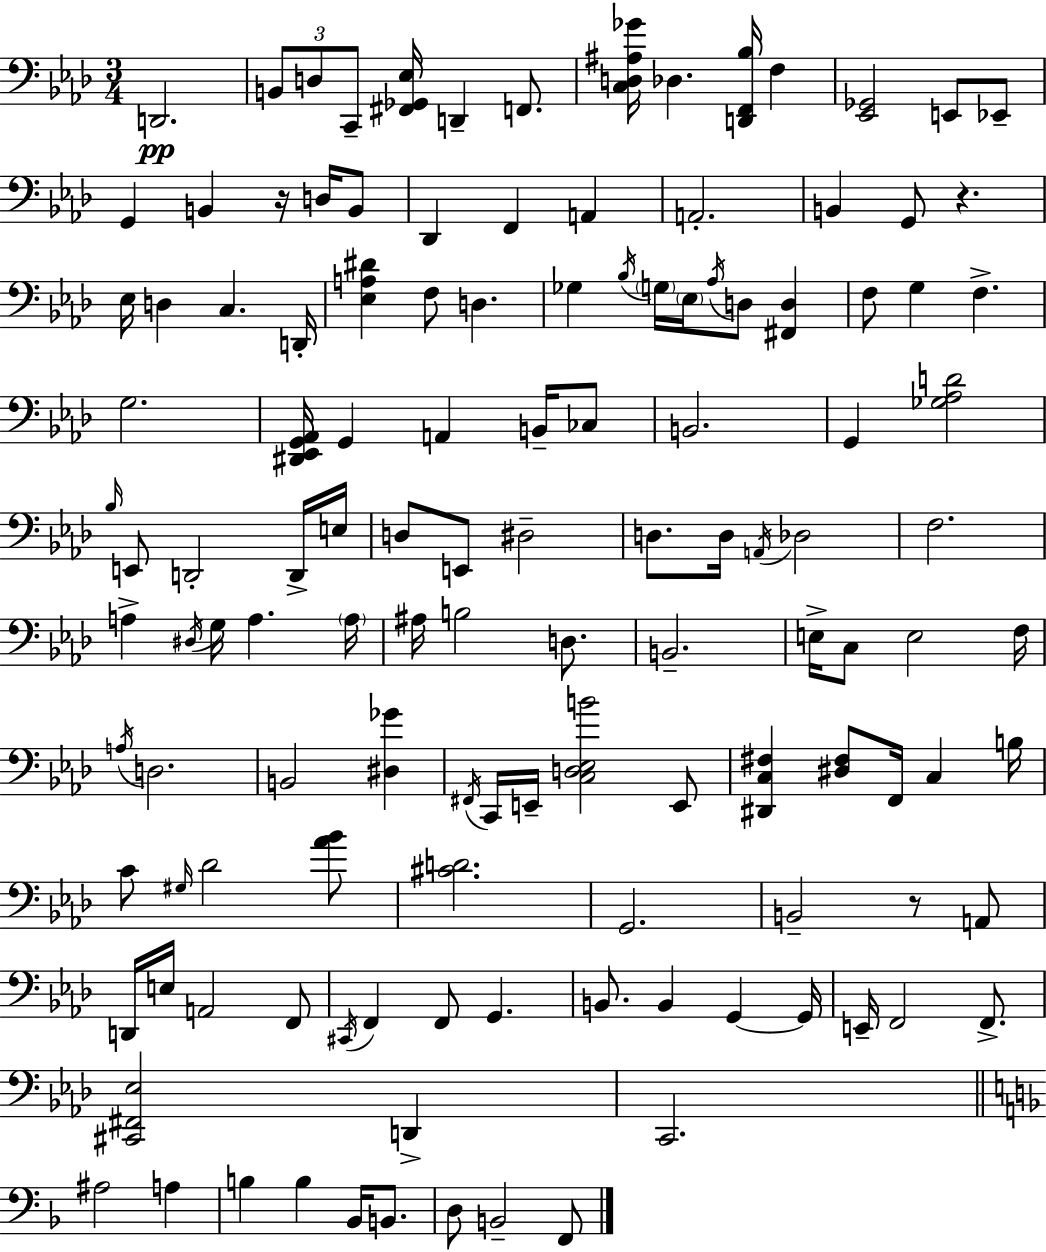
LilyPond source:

{
  \clef bass
  \numericTimeSignature
  \time 3/4
  \key f \minor
  d,2.\pp | \tuplet 3/2 { b,8 d8 c,8-- } <fis, ges, ees>16 d,4-- f,8. | <c d ais ges'>16 des4. <d, f, bes>16 f4 | <ees, ges,>2 e,8 ees,8-- | \break g,4 b,4 r16 d16 b,8 | des,4 f,4 a,4 | a,2.-. | b,4 g,8 r4. | \break ees16 d4 c4. d,16-. | <ees a dis'>4 f8 d4. | ges4 \acciaccatura { bes16 } \parenthesize g16 \parenthesize ees16 \acciaccatura { aes16 } d8 <fis, d>4 | f8 g4 f4.-> | \break g2. | <dis, ees, g, aes,>16 g,4 a,4 b,16-- ces8 | b,2. | g,4 <ges aes d'>2 | \break \grace { bes16 } e,8 d,2-. d,16-> e16 | d8 e,8 dis2-- | d8. d16 \acciaccatura { a,16 } des2 | f2. | \break a4-> \acciaccatura { dis16 } g16 a4. \parenthesize a16 | ais16 b2 d8. | b,2.-- | e16-> c8 e2 f16 | \break \acciaccatura { a16 } d2. | b,2 <dis ges'>4 | \acciaccatura { fis,16 } c,16 e,16-- <c d ees b'>2 e,8 | <dis, c fis>4 <dis fis>8 f,16 c4 b16 | \break c'8 \grace { gis16 } des'2 <aes' bes'>8 | <cis' d'>2. | g,2. | b,2-- r8 a,8 | \break d,16 e16 a,2 f,8 | \acciaccatura { cis,16 } f,4 f,8 g,4. | b,8. b,4 g,4~ g,16 | e,16-- f,2 f,8.-> | \break <cis, fis, ees>2 d,4-> | c,2. | \bar "||" \break \key f \major ais2 a4 | b4 b4 bes,16 b,8. | d8 b,2-- f,8 | \bar "|."
}